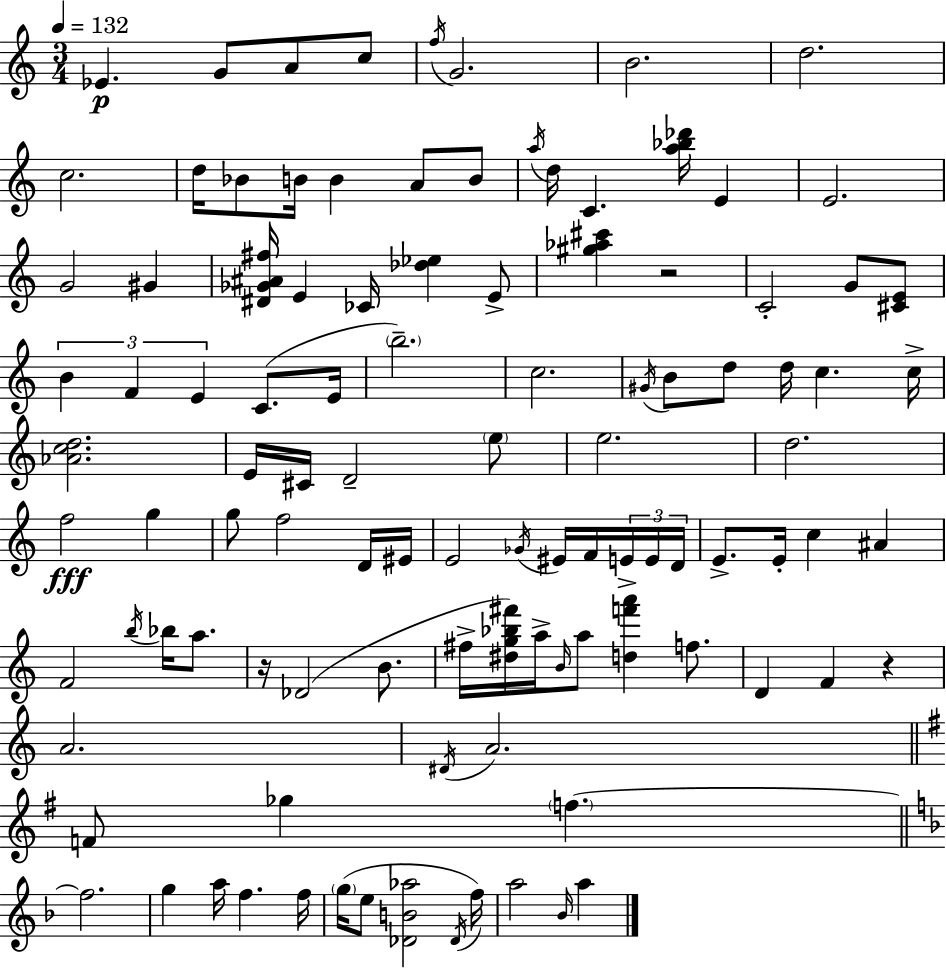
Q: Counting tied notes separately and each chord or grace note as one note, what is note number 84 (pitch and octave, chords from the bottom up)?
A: F4